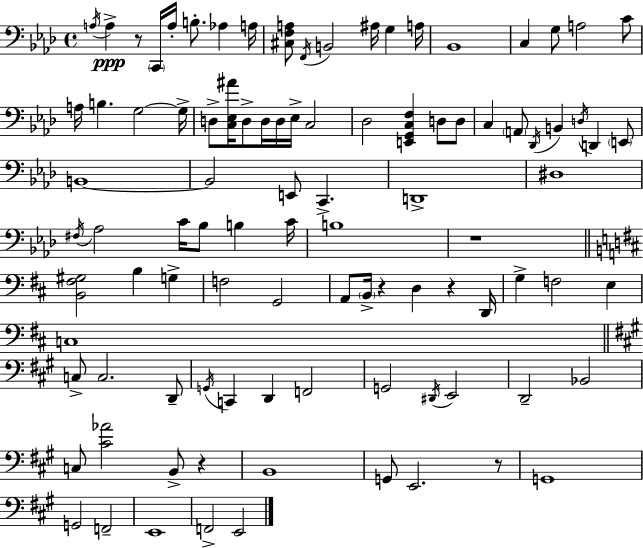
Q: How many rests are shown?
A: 6